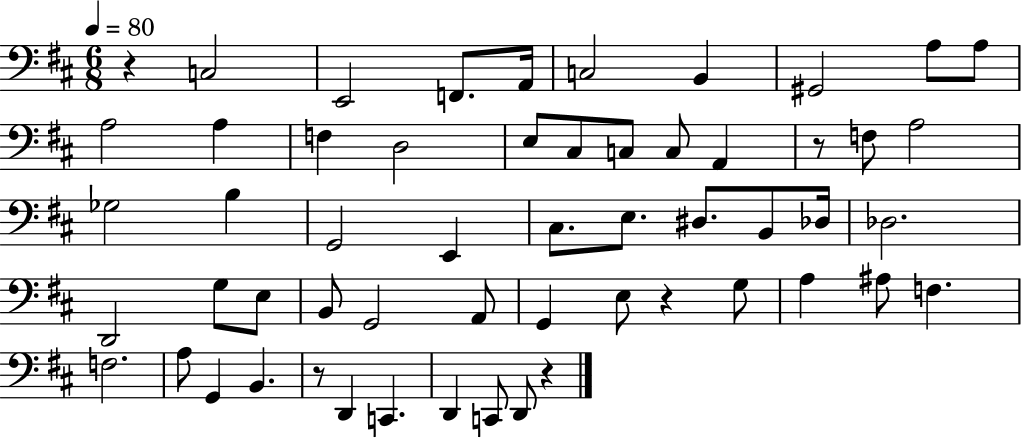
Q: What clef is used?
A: bass